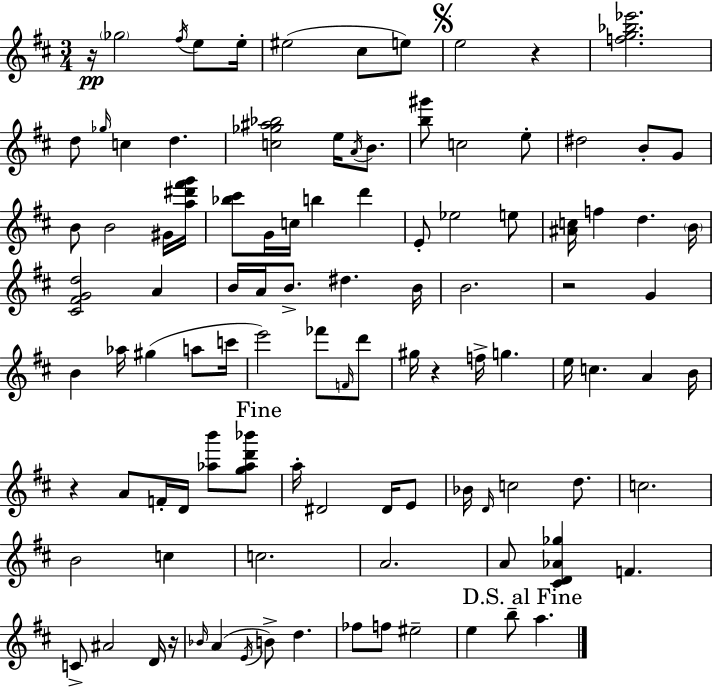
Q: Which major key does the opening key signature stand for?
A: D major